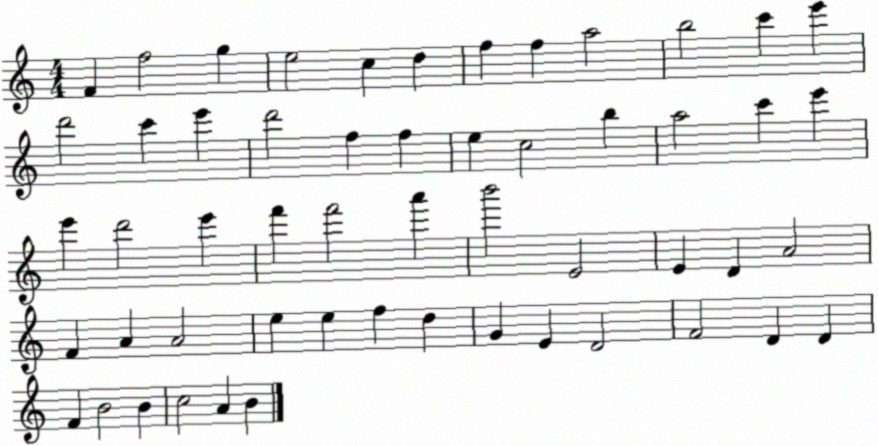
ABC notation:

X:1
T:
M:4/4
L:1/8
K:C
F2 f4 g2 | e4 c2 d2 | f2 f2 a4 | b4 c'2 e'2 |
d'4 c'2 e'2 | d'4 f2 f2 | e2 c4 b2 | a4 c'2 e'2 |
e'2 d'4 e'2 | f'2 f'4 a'2 | b'4 E4 | E2 D2 A4 |
F2 A2 A4 | e2 e2 f2 d2 | G2 E2 D4 | F4 D2 D2 |
F2 B4 B2 | c4 A2 B2 |]